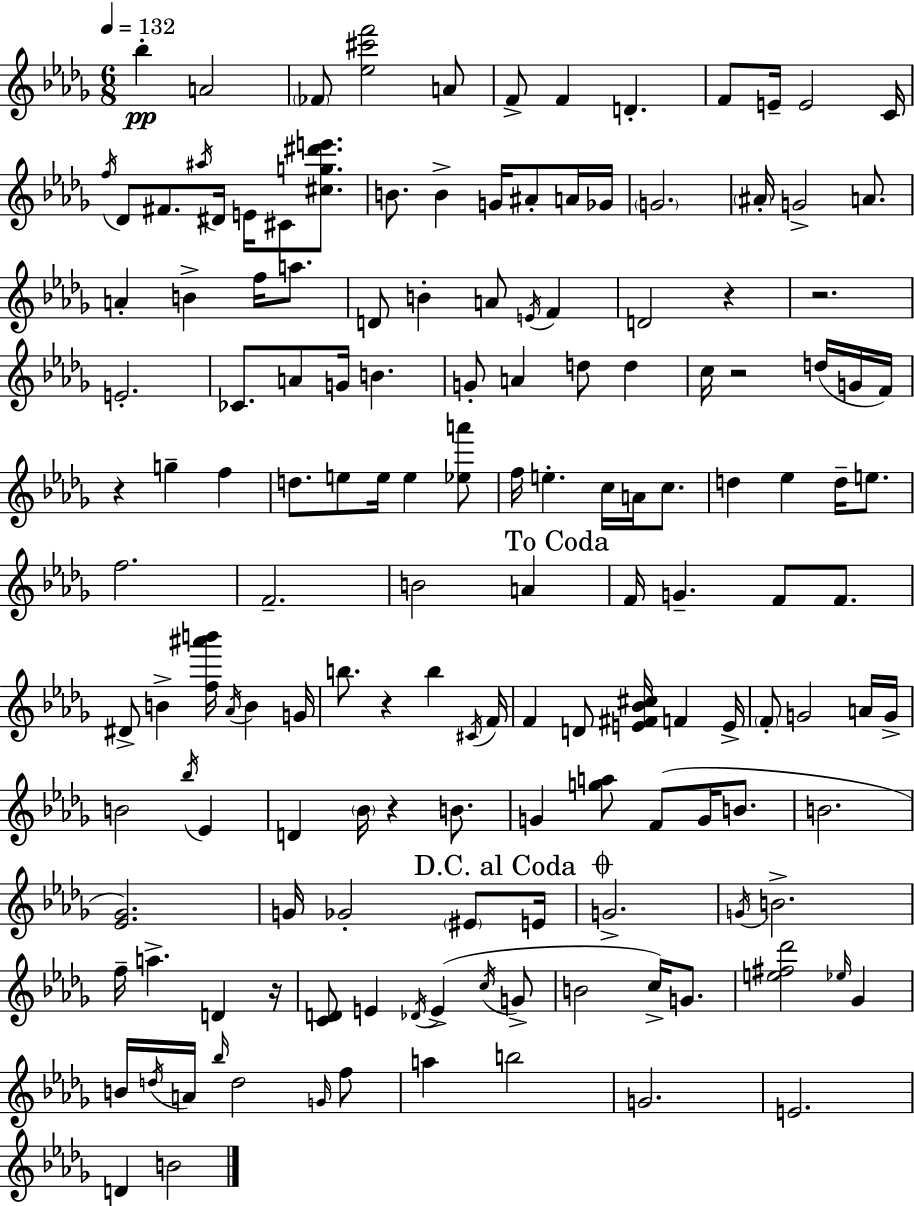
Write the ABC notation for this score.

X:1
T:
M:6/8
L:1/8
Q:1/4=132
K:Bbm
!pp!.b2 =A4 | _F [e^c'=f']4 =A | !accent!F F2 .=D3 | F !tenuto!=E/2 =E4 C/2 |
{/f/2} D ^F3/2 {/^a/2} ^D/2 =E/2 ^C [^c=g^d'=e']3/2 | =B3/2 !accent!=B2 =G/2 .^A =A/2 _G/2 | =G6 | .^A/2 !accent!=G4 =A3/2 |
.=A2 !accent!=B2 f/2 =a3/2 | =D .=B2 =A {/=E/2} F2 | =D4 z2 | z6 |
.=E6 | _C3/2 =A =G/2 =B3 | .=G =A2 =d =d2 | c/2 z4 (=d/2 =G/2 F/2) |
z2 !tenuto!=g2 f2 | =d3/2 =e =e/2 =e2 [_e=a'] | f/2 .=e3 c/2 =A/2 c3/2 | =d2 e2 !tenuto!=d/2 =e3/2 |
f6 | !tenuto!F6 | =B4 =A2 "^To Coda"| F/2 !tenuto!=G3 F F3/2 |
!accent!^D !accent!=B2 [f^a'=b']/2 {/_A/2} =B2 =G/2 | =b3/2 z2 =b2 {/^C/2} F/2 | F2 =D [=E^FB^c]/2 =F2 !accent!=E/2 | .F =G4 =A/2 !accent!=G/2 |
=B4 {/_b/2} E2 | =D2 B/2 z2 =B3/2 | =G2 [=g=a] (F =G/2 =B3/2 | =B6 |
[EG]6) | =G/2 ._G4 ^E =E/2 "^D.C. al Coda"| !coda!!accent!=G6 | {/=G/2} !accent!=B6 |
!tenuto!f/2 !accent!=a3 =D2 z/2 | [C=D] =E2 {/_D/2} (!accent!=E2 {/c/2} !accent!=G | =B4 !accent!c/2) =G3/2 | [=e^fd']4 {_e/2} G2 |
=B/2 {/=d/2} =A/2 {_b/2} =d4 {=G/2} f | =a2 =b4 | =G6 | =E6 |
=D2 =B4 |]